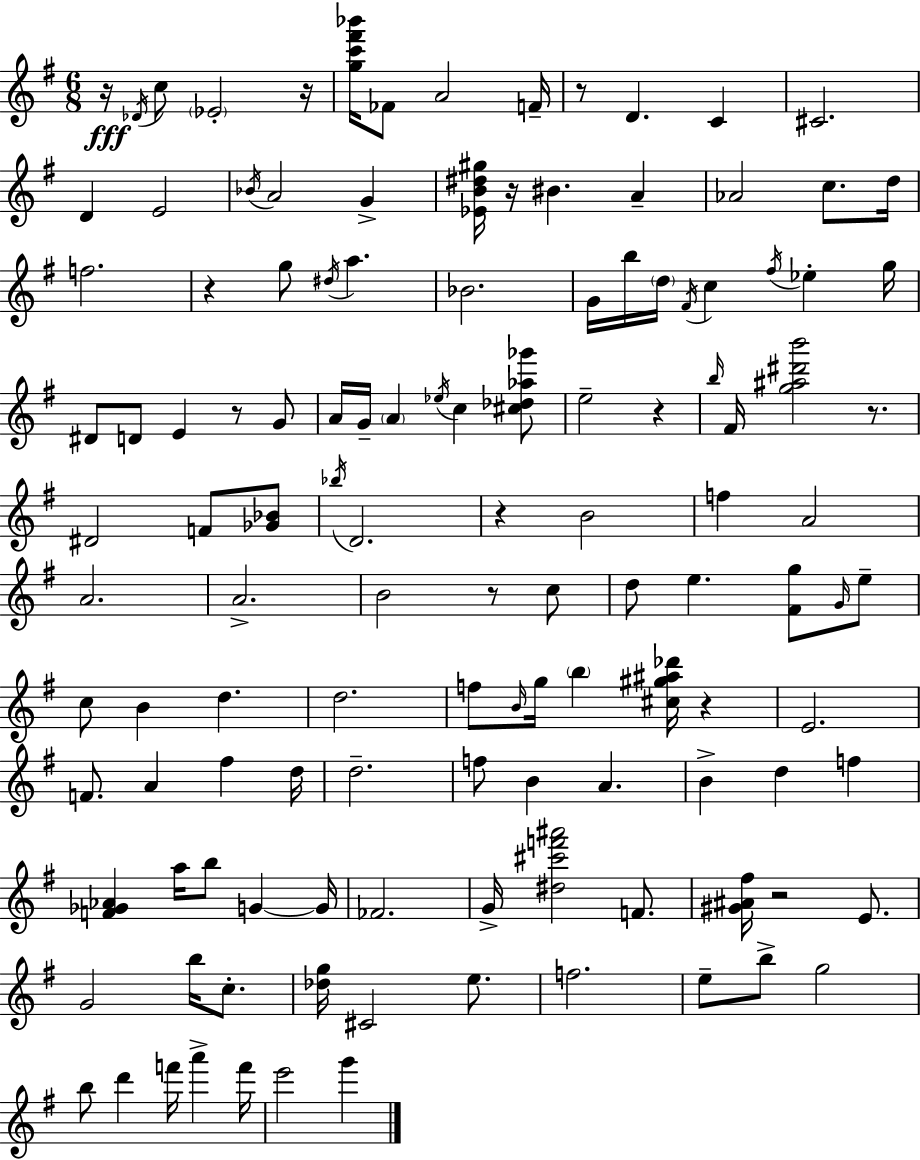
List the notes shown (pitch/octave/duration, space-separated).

R/s {Db4/s} C5/e Eb4/h R/s [G5,C6,F#6,Bb6]/s Fb4/e A4/h F4/s R/e D4/q. C4/q C#4/h. D4/q E4/h {Bb4/s} A4/h G4/q [Eb4,B4,D#5,G#5]/s R/s B#4/q. A4/q Ab4/h C5/e. D5/s F5/h. R/q G5/e {D#5/s} A5/q. Bb4/h. G4/s B5/s D5/s {F#4/s} C5/q {F#5/s} Eb5/q G5/s D#4/e D4/e E4/q R/e G4/e A4/s G4/s A4/q {Eb5/s} C5/q [C#5,Db5,Ab5,Gb6]/e E5/h R/q {B5/s} F#4/s [G5,A#5,D#6,B6]/h R/e. D#4/h F4/e [Gb4,Bb4]/e {Bb5/s} D4/h. R/q B4/h F5/q A4/h A4/h. A4/h. B4/h R/e C5/e D5/e E5/q. [F#4,G5]/e {G4/s} E5/e C5/e B4/q D5/q. D5/h. F5/e {B4/s} G5/s B5/q [C#5,G#5,A#5,Db6]/s R/q E4/h. F4/e. A4/q F#5/q D5/s D5/h. F5/e B4/q A4/q. B4/q D5/q F5/q [F4,Gb4,Ab4]/q A5/s B5/e G4/q G4/s Fb4/h. G4/s [D#5,C#6,F6,A#6]/h F4/e. [G#4,A#4,F#5]/s R/h E4/e. G4/h B5/s C5/e. [Db5,G5]/s C#4/h E5/e. F5/h. E5/e B5/e G5/h B5/e D6/q F6/s A6/q F6/s E6/h G6/q